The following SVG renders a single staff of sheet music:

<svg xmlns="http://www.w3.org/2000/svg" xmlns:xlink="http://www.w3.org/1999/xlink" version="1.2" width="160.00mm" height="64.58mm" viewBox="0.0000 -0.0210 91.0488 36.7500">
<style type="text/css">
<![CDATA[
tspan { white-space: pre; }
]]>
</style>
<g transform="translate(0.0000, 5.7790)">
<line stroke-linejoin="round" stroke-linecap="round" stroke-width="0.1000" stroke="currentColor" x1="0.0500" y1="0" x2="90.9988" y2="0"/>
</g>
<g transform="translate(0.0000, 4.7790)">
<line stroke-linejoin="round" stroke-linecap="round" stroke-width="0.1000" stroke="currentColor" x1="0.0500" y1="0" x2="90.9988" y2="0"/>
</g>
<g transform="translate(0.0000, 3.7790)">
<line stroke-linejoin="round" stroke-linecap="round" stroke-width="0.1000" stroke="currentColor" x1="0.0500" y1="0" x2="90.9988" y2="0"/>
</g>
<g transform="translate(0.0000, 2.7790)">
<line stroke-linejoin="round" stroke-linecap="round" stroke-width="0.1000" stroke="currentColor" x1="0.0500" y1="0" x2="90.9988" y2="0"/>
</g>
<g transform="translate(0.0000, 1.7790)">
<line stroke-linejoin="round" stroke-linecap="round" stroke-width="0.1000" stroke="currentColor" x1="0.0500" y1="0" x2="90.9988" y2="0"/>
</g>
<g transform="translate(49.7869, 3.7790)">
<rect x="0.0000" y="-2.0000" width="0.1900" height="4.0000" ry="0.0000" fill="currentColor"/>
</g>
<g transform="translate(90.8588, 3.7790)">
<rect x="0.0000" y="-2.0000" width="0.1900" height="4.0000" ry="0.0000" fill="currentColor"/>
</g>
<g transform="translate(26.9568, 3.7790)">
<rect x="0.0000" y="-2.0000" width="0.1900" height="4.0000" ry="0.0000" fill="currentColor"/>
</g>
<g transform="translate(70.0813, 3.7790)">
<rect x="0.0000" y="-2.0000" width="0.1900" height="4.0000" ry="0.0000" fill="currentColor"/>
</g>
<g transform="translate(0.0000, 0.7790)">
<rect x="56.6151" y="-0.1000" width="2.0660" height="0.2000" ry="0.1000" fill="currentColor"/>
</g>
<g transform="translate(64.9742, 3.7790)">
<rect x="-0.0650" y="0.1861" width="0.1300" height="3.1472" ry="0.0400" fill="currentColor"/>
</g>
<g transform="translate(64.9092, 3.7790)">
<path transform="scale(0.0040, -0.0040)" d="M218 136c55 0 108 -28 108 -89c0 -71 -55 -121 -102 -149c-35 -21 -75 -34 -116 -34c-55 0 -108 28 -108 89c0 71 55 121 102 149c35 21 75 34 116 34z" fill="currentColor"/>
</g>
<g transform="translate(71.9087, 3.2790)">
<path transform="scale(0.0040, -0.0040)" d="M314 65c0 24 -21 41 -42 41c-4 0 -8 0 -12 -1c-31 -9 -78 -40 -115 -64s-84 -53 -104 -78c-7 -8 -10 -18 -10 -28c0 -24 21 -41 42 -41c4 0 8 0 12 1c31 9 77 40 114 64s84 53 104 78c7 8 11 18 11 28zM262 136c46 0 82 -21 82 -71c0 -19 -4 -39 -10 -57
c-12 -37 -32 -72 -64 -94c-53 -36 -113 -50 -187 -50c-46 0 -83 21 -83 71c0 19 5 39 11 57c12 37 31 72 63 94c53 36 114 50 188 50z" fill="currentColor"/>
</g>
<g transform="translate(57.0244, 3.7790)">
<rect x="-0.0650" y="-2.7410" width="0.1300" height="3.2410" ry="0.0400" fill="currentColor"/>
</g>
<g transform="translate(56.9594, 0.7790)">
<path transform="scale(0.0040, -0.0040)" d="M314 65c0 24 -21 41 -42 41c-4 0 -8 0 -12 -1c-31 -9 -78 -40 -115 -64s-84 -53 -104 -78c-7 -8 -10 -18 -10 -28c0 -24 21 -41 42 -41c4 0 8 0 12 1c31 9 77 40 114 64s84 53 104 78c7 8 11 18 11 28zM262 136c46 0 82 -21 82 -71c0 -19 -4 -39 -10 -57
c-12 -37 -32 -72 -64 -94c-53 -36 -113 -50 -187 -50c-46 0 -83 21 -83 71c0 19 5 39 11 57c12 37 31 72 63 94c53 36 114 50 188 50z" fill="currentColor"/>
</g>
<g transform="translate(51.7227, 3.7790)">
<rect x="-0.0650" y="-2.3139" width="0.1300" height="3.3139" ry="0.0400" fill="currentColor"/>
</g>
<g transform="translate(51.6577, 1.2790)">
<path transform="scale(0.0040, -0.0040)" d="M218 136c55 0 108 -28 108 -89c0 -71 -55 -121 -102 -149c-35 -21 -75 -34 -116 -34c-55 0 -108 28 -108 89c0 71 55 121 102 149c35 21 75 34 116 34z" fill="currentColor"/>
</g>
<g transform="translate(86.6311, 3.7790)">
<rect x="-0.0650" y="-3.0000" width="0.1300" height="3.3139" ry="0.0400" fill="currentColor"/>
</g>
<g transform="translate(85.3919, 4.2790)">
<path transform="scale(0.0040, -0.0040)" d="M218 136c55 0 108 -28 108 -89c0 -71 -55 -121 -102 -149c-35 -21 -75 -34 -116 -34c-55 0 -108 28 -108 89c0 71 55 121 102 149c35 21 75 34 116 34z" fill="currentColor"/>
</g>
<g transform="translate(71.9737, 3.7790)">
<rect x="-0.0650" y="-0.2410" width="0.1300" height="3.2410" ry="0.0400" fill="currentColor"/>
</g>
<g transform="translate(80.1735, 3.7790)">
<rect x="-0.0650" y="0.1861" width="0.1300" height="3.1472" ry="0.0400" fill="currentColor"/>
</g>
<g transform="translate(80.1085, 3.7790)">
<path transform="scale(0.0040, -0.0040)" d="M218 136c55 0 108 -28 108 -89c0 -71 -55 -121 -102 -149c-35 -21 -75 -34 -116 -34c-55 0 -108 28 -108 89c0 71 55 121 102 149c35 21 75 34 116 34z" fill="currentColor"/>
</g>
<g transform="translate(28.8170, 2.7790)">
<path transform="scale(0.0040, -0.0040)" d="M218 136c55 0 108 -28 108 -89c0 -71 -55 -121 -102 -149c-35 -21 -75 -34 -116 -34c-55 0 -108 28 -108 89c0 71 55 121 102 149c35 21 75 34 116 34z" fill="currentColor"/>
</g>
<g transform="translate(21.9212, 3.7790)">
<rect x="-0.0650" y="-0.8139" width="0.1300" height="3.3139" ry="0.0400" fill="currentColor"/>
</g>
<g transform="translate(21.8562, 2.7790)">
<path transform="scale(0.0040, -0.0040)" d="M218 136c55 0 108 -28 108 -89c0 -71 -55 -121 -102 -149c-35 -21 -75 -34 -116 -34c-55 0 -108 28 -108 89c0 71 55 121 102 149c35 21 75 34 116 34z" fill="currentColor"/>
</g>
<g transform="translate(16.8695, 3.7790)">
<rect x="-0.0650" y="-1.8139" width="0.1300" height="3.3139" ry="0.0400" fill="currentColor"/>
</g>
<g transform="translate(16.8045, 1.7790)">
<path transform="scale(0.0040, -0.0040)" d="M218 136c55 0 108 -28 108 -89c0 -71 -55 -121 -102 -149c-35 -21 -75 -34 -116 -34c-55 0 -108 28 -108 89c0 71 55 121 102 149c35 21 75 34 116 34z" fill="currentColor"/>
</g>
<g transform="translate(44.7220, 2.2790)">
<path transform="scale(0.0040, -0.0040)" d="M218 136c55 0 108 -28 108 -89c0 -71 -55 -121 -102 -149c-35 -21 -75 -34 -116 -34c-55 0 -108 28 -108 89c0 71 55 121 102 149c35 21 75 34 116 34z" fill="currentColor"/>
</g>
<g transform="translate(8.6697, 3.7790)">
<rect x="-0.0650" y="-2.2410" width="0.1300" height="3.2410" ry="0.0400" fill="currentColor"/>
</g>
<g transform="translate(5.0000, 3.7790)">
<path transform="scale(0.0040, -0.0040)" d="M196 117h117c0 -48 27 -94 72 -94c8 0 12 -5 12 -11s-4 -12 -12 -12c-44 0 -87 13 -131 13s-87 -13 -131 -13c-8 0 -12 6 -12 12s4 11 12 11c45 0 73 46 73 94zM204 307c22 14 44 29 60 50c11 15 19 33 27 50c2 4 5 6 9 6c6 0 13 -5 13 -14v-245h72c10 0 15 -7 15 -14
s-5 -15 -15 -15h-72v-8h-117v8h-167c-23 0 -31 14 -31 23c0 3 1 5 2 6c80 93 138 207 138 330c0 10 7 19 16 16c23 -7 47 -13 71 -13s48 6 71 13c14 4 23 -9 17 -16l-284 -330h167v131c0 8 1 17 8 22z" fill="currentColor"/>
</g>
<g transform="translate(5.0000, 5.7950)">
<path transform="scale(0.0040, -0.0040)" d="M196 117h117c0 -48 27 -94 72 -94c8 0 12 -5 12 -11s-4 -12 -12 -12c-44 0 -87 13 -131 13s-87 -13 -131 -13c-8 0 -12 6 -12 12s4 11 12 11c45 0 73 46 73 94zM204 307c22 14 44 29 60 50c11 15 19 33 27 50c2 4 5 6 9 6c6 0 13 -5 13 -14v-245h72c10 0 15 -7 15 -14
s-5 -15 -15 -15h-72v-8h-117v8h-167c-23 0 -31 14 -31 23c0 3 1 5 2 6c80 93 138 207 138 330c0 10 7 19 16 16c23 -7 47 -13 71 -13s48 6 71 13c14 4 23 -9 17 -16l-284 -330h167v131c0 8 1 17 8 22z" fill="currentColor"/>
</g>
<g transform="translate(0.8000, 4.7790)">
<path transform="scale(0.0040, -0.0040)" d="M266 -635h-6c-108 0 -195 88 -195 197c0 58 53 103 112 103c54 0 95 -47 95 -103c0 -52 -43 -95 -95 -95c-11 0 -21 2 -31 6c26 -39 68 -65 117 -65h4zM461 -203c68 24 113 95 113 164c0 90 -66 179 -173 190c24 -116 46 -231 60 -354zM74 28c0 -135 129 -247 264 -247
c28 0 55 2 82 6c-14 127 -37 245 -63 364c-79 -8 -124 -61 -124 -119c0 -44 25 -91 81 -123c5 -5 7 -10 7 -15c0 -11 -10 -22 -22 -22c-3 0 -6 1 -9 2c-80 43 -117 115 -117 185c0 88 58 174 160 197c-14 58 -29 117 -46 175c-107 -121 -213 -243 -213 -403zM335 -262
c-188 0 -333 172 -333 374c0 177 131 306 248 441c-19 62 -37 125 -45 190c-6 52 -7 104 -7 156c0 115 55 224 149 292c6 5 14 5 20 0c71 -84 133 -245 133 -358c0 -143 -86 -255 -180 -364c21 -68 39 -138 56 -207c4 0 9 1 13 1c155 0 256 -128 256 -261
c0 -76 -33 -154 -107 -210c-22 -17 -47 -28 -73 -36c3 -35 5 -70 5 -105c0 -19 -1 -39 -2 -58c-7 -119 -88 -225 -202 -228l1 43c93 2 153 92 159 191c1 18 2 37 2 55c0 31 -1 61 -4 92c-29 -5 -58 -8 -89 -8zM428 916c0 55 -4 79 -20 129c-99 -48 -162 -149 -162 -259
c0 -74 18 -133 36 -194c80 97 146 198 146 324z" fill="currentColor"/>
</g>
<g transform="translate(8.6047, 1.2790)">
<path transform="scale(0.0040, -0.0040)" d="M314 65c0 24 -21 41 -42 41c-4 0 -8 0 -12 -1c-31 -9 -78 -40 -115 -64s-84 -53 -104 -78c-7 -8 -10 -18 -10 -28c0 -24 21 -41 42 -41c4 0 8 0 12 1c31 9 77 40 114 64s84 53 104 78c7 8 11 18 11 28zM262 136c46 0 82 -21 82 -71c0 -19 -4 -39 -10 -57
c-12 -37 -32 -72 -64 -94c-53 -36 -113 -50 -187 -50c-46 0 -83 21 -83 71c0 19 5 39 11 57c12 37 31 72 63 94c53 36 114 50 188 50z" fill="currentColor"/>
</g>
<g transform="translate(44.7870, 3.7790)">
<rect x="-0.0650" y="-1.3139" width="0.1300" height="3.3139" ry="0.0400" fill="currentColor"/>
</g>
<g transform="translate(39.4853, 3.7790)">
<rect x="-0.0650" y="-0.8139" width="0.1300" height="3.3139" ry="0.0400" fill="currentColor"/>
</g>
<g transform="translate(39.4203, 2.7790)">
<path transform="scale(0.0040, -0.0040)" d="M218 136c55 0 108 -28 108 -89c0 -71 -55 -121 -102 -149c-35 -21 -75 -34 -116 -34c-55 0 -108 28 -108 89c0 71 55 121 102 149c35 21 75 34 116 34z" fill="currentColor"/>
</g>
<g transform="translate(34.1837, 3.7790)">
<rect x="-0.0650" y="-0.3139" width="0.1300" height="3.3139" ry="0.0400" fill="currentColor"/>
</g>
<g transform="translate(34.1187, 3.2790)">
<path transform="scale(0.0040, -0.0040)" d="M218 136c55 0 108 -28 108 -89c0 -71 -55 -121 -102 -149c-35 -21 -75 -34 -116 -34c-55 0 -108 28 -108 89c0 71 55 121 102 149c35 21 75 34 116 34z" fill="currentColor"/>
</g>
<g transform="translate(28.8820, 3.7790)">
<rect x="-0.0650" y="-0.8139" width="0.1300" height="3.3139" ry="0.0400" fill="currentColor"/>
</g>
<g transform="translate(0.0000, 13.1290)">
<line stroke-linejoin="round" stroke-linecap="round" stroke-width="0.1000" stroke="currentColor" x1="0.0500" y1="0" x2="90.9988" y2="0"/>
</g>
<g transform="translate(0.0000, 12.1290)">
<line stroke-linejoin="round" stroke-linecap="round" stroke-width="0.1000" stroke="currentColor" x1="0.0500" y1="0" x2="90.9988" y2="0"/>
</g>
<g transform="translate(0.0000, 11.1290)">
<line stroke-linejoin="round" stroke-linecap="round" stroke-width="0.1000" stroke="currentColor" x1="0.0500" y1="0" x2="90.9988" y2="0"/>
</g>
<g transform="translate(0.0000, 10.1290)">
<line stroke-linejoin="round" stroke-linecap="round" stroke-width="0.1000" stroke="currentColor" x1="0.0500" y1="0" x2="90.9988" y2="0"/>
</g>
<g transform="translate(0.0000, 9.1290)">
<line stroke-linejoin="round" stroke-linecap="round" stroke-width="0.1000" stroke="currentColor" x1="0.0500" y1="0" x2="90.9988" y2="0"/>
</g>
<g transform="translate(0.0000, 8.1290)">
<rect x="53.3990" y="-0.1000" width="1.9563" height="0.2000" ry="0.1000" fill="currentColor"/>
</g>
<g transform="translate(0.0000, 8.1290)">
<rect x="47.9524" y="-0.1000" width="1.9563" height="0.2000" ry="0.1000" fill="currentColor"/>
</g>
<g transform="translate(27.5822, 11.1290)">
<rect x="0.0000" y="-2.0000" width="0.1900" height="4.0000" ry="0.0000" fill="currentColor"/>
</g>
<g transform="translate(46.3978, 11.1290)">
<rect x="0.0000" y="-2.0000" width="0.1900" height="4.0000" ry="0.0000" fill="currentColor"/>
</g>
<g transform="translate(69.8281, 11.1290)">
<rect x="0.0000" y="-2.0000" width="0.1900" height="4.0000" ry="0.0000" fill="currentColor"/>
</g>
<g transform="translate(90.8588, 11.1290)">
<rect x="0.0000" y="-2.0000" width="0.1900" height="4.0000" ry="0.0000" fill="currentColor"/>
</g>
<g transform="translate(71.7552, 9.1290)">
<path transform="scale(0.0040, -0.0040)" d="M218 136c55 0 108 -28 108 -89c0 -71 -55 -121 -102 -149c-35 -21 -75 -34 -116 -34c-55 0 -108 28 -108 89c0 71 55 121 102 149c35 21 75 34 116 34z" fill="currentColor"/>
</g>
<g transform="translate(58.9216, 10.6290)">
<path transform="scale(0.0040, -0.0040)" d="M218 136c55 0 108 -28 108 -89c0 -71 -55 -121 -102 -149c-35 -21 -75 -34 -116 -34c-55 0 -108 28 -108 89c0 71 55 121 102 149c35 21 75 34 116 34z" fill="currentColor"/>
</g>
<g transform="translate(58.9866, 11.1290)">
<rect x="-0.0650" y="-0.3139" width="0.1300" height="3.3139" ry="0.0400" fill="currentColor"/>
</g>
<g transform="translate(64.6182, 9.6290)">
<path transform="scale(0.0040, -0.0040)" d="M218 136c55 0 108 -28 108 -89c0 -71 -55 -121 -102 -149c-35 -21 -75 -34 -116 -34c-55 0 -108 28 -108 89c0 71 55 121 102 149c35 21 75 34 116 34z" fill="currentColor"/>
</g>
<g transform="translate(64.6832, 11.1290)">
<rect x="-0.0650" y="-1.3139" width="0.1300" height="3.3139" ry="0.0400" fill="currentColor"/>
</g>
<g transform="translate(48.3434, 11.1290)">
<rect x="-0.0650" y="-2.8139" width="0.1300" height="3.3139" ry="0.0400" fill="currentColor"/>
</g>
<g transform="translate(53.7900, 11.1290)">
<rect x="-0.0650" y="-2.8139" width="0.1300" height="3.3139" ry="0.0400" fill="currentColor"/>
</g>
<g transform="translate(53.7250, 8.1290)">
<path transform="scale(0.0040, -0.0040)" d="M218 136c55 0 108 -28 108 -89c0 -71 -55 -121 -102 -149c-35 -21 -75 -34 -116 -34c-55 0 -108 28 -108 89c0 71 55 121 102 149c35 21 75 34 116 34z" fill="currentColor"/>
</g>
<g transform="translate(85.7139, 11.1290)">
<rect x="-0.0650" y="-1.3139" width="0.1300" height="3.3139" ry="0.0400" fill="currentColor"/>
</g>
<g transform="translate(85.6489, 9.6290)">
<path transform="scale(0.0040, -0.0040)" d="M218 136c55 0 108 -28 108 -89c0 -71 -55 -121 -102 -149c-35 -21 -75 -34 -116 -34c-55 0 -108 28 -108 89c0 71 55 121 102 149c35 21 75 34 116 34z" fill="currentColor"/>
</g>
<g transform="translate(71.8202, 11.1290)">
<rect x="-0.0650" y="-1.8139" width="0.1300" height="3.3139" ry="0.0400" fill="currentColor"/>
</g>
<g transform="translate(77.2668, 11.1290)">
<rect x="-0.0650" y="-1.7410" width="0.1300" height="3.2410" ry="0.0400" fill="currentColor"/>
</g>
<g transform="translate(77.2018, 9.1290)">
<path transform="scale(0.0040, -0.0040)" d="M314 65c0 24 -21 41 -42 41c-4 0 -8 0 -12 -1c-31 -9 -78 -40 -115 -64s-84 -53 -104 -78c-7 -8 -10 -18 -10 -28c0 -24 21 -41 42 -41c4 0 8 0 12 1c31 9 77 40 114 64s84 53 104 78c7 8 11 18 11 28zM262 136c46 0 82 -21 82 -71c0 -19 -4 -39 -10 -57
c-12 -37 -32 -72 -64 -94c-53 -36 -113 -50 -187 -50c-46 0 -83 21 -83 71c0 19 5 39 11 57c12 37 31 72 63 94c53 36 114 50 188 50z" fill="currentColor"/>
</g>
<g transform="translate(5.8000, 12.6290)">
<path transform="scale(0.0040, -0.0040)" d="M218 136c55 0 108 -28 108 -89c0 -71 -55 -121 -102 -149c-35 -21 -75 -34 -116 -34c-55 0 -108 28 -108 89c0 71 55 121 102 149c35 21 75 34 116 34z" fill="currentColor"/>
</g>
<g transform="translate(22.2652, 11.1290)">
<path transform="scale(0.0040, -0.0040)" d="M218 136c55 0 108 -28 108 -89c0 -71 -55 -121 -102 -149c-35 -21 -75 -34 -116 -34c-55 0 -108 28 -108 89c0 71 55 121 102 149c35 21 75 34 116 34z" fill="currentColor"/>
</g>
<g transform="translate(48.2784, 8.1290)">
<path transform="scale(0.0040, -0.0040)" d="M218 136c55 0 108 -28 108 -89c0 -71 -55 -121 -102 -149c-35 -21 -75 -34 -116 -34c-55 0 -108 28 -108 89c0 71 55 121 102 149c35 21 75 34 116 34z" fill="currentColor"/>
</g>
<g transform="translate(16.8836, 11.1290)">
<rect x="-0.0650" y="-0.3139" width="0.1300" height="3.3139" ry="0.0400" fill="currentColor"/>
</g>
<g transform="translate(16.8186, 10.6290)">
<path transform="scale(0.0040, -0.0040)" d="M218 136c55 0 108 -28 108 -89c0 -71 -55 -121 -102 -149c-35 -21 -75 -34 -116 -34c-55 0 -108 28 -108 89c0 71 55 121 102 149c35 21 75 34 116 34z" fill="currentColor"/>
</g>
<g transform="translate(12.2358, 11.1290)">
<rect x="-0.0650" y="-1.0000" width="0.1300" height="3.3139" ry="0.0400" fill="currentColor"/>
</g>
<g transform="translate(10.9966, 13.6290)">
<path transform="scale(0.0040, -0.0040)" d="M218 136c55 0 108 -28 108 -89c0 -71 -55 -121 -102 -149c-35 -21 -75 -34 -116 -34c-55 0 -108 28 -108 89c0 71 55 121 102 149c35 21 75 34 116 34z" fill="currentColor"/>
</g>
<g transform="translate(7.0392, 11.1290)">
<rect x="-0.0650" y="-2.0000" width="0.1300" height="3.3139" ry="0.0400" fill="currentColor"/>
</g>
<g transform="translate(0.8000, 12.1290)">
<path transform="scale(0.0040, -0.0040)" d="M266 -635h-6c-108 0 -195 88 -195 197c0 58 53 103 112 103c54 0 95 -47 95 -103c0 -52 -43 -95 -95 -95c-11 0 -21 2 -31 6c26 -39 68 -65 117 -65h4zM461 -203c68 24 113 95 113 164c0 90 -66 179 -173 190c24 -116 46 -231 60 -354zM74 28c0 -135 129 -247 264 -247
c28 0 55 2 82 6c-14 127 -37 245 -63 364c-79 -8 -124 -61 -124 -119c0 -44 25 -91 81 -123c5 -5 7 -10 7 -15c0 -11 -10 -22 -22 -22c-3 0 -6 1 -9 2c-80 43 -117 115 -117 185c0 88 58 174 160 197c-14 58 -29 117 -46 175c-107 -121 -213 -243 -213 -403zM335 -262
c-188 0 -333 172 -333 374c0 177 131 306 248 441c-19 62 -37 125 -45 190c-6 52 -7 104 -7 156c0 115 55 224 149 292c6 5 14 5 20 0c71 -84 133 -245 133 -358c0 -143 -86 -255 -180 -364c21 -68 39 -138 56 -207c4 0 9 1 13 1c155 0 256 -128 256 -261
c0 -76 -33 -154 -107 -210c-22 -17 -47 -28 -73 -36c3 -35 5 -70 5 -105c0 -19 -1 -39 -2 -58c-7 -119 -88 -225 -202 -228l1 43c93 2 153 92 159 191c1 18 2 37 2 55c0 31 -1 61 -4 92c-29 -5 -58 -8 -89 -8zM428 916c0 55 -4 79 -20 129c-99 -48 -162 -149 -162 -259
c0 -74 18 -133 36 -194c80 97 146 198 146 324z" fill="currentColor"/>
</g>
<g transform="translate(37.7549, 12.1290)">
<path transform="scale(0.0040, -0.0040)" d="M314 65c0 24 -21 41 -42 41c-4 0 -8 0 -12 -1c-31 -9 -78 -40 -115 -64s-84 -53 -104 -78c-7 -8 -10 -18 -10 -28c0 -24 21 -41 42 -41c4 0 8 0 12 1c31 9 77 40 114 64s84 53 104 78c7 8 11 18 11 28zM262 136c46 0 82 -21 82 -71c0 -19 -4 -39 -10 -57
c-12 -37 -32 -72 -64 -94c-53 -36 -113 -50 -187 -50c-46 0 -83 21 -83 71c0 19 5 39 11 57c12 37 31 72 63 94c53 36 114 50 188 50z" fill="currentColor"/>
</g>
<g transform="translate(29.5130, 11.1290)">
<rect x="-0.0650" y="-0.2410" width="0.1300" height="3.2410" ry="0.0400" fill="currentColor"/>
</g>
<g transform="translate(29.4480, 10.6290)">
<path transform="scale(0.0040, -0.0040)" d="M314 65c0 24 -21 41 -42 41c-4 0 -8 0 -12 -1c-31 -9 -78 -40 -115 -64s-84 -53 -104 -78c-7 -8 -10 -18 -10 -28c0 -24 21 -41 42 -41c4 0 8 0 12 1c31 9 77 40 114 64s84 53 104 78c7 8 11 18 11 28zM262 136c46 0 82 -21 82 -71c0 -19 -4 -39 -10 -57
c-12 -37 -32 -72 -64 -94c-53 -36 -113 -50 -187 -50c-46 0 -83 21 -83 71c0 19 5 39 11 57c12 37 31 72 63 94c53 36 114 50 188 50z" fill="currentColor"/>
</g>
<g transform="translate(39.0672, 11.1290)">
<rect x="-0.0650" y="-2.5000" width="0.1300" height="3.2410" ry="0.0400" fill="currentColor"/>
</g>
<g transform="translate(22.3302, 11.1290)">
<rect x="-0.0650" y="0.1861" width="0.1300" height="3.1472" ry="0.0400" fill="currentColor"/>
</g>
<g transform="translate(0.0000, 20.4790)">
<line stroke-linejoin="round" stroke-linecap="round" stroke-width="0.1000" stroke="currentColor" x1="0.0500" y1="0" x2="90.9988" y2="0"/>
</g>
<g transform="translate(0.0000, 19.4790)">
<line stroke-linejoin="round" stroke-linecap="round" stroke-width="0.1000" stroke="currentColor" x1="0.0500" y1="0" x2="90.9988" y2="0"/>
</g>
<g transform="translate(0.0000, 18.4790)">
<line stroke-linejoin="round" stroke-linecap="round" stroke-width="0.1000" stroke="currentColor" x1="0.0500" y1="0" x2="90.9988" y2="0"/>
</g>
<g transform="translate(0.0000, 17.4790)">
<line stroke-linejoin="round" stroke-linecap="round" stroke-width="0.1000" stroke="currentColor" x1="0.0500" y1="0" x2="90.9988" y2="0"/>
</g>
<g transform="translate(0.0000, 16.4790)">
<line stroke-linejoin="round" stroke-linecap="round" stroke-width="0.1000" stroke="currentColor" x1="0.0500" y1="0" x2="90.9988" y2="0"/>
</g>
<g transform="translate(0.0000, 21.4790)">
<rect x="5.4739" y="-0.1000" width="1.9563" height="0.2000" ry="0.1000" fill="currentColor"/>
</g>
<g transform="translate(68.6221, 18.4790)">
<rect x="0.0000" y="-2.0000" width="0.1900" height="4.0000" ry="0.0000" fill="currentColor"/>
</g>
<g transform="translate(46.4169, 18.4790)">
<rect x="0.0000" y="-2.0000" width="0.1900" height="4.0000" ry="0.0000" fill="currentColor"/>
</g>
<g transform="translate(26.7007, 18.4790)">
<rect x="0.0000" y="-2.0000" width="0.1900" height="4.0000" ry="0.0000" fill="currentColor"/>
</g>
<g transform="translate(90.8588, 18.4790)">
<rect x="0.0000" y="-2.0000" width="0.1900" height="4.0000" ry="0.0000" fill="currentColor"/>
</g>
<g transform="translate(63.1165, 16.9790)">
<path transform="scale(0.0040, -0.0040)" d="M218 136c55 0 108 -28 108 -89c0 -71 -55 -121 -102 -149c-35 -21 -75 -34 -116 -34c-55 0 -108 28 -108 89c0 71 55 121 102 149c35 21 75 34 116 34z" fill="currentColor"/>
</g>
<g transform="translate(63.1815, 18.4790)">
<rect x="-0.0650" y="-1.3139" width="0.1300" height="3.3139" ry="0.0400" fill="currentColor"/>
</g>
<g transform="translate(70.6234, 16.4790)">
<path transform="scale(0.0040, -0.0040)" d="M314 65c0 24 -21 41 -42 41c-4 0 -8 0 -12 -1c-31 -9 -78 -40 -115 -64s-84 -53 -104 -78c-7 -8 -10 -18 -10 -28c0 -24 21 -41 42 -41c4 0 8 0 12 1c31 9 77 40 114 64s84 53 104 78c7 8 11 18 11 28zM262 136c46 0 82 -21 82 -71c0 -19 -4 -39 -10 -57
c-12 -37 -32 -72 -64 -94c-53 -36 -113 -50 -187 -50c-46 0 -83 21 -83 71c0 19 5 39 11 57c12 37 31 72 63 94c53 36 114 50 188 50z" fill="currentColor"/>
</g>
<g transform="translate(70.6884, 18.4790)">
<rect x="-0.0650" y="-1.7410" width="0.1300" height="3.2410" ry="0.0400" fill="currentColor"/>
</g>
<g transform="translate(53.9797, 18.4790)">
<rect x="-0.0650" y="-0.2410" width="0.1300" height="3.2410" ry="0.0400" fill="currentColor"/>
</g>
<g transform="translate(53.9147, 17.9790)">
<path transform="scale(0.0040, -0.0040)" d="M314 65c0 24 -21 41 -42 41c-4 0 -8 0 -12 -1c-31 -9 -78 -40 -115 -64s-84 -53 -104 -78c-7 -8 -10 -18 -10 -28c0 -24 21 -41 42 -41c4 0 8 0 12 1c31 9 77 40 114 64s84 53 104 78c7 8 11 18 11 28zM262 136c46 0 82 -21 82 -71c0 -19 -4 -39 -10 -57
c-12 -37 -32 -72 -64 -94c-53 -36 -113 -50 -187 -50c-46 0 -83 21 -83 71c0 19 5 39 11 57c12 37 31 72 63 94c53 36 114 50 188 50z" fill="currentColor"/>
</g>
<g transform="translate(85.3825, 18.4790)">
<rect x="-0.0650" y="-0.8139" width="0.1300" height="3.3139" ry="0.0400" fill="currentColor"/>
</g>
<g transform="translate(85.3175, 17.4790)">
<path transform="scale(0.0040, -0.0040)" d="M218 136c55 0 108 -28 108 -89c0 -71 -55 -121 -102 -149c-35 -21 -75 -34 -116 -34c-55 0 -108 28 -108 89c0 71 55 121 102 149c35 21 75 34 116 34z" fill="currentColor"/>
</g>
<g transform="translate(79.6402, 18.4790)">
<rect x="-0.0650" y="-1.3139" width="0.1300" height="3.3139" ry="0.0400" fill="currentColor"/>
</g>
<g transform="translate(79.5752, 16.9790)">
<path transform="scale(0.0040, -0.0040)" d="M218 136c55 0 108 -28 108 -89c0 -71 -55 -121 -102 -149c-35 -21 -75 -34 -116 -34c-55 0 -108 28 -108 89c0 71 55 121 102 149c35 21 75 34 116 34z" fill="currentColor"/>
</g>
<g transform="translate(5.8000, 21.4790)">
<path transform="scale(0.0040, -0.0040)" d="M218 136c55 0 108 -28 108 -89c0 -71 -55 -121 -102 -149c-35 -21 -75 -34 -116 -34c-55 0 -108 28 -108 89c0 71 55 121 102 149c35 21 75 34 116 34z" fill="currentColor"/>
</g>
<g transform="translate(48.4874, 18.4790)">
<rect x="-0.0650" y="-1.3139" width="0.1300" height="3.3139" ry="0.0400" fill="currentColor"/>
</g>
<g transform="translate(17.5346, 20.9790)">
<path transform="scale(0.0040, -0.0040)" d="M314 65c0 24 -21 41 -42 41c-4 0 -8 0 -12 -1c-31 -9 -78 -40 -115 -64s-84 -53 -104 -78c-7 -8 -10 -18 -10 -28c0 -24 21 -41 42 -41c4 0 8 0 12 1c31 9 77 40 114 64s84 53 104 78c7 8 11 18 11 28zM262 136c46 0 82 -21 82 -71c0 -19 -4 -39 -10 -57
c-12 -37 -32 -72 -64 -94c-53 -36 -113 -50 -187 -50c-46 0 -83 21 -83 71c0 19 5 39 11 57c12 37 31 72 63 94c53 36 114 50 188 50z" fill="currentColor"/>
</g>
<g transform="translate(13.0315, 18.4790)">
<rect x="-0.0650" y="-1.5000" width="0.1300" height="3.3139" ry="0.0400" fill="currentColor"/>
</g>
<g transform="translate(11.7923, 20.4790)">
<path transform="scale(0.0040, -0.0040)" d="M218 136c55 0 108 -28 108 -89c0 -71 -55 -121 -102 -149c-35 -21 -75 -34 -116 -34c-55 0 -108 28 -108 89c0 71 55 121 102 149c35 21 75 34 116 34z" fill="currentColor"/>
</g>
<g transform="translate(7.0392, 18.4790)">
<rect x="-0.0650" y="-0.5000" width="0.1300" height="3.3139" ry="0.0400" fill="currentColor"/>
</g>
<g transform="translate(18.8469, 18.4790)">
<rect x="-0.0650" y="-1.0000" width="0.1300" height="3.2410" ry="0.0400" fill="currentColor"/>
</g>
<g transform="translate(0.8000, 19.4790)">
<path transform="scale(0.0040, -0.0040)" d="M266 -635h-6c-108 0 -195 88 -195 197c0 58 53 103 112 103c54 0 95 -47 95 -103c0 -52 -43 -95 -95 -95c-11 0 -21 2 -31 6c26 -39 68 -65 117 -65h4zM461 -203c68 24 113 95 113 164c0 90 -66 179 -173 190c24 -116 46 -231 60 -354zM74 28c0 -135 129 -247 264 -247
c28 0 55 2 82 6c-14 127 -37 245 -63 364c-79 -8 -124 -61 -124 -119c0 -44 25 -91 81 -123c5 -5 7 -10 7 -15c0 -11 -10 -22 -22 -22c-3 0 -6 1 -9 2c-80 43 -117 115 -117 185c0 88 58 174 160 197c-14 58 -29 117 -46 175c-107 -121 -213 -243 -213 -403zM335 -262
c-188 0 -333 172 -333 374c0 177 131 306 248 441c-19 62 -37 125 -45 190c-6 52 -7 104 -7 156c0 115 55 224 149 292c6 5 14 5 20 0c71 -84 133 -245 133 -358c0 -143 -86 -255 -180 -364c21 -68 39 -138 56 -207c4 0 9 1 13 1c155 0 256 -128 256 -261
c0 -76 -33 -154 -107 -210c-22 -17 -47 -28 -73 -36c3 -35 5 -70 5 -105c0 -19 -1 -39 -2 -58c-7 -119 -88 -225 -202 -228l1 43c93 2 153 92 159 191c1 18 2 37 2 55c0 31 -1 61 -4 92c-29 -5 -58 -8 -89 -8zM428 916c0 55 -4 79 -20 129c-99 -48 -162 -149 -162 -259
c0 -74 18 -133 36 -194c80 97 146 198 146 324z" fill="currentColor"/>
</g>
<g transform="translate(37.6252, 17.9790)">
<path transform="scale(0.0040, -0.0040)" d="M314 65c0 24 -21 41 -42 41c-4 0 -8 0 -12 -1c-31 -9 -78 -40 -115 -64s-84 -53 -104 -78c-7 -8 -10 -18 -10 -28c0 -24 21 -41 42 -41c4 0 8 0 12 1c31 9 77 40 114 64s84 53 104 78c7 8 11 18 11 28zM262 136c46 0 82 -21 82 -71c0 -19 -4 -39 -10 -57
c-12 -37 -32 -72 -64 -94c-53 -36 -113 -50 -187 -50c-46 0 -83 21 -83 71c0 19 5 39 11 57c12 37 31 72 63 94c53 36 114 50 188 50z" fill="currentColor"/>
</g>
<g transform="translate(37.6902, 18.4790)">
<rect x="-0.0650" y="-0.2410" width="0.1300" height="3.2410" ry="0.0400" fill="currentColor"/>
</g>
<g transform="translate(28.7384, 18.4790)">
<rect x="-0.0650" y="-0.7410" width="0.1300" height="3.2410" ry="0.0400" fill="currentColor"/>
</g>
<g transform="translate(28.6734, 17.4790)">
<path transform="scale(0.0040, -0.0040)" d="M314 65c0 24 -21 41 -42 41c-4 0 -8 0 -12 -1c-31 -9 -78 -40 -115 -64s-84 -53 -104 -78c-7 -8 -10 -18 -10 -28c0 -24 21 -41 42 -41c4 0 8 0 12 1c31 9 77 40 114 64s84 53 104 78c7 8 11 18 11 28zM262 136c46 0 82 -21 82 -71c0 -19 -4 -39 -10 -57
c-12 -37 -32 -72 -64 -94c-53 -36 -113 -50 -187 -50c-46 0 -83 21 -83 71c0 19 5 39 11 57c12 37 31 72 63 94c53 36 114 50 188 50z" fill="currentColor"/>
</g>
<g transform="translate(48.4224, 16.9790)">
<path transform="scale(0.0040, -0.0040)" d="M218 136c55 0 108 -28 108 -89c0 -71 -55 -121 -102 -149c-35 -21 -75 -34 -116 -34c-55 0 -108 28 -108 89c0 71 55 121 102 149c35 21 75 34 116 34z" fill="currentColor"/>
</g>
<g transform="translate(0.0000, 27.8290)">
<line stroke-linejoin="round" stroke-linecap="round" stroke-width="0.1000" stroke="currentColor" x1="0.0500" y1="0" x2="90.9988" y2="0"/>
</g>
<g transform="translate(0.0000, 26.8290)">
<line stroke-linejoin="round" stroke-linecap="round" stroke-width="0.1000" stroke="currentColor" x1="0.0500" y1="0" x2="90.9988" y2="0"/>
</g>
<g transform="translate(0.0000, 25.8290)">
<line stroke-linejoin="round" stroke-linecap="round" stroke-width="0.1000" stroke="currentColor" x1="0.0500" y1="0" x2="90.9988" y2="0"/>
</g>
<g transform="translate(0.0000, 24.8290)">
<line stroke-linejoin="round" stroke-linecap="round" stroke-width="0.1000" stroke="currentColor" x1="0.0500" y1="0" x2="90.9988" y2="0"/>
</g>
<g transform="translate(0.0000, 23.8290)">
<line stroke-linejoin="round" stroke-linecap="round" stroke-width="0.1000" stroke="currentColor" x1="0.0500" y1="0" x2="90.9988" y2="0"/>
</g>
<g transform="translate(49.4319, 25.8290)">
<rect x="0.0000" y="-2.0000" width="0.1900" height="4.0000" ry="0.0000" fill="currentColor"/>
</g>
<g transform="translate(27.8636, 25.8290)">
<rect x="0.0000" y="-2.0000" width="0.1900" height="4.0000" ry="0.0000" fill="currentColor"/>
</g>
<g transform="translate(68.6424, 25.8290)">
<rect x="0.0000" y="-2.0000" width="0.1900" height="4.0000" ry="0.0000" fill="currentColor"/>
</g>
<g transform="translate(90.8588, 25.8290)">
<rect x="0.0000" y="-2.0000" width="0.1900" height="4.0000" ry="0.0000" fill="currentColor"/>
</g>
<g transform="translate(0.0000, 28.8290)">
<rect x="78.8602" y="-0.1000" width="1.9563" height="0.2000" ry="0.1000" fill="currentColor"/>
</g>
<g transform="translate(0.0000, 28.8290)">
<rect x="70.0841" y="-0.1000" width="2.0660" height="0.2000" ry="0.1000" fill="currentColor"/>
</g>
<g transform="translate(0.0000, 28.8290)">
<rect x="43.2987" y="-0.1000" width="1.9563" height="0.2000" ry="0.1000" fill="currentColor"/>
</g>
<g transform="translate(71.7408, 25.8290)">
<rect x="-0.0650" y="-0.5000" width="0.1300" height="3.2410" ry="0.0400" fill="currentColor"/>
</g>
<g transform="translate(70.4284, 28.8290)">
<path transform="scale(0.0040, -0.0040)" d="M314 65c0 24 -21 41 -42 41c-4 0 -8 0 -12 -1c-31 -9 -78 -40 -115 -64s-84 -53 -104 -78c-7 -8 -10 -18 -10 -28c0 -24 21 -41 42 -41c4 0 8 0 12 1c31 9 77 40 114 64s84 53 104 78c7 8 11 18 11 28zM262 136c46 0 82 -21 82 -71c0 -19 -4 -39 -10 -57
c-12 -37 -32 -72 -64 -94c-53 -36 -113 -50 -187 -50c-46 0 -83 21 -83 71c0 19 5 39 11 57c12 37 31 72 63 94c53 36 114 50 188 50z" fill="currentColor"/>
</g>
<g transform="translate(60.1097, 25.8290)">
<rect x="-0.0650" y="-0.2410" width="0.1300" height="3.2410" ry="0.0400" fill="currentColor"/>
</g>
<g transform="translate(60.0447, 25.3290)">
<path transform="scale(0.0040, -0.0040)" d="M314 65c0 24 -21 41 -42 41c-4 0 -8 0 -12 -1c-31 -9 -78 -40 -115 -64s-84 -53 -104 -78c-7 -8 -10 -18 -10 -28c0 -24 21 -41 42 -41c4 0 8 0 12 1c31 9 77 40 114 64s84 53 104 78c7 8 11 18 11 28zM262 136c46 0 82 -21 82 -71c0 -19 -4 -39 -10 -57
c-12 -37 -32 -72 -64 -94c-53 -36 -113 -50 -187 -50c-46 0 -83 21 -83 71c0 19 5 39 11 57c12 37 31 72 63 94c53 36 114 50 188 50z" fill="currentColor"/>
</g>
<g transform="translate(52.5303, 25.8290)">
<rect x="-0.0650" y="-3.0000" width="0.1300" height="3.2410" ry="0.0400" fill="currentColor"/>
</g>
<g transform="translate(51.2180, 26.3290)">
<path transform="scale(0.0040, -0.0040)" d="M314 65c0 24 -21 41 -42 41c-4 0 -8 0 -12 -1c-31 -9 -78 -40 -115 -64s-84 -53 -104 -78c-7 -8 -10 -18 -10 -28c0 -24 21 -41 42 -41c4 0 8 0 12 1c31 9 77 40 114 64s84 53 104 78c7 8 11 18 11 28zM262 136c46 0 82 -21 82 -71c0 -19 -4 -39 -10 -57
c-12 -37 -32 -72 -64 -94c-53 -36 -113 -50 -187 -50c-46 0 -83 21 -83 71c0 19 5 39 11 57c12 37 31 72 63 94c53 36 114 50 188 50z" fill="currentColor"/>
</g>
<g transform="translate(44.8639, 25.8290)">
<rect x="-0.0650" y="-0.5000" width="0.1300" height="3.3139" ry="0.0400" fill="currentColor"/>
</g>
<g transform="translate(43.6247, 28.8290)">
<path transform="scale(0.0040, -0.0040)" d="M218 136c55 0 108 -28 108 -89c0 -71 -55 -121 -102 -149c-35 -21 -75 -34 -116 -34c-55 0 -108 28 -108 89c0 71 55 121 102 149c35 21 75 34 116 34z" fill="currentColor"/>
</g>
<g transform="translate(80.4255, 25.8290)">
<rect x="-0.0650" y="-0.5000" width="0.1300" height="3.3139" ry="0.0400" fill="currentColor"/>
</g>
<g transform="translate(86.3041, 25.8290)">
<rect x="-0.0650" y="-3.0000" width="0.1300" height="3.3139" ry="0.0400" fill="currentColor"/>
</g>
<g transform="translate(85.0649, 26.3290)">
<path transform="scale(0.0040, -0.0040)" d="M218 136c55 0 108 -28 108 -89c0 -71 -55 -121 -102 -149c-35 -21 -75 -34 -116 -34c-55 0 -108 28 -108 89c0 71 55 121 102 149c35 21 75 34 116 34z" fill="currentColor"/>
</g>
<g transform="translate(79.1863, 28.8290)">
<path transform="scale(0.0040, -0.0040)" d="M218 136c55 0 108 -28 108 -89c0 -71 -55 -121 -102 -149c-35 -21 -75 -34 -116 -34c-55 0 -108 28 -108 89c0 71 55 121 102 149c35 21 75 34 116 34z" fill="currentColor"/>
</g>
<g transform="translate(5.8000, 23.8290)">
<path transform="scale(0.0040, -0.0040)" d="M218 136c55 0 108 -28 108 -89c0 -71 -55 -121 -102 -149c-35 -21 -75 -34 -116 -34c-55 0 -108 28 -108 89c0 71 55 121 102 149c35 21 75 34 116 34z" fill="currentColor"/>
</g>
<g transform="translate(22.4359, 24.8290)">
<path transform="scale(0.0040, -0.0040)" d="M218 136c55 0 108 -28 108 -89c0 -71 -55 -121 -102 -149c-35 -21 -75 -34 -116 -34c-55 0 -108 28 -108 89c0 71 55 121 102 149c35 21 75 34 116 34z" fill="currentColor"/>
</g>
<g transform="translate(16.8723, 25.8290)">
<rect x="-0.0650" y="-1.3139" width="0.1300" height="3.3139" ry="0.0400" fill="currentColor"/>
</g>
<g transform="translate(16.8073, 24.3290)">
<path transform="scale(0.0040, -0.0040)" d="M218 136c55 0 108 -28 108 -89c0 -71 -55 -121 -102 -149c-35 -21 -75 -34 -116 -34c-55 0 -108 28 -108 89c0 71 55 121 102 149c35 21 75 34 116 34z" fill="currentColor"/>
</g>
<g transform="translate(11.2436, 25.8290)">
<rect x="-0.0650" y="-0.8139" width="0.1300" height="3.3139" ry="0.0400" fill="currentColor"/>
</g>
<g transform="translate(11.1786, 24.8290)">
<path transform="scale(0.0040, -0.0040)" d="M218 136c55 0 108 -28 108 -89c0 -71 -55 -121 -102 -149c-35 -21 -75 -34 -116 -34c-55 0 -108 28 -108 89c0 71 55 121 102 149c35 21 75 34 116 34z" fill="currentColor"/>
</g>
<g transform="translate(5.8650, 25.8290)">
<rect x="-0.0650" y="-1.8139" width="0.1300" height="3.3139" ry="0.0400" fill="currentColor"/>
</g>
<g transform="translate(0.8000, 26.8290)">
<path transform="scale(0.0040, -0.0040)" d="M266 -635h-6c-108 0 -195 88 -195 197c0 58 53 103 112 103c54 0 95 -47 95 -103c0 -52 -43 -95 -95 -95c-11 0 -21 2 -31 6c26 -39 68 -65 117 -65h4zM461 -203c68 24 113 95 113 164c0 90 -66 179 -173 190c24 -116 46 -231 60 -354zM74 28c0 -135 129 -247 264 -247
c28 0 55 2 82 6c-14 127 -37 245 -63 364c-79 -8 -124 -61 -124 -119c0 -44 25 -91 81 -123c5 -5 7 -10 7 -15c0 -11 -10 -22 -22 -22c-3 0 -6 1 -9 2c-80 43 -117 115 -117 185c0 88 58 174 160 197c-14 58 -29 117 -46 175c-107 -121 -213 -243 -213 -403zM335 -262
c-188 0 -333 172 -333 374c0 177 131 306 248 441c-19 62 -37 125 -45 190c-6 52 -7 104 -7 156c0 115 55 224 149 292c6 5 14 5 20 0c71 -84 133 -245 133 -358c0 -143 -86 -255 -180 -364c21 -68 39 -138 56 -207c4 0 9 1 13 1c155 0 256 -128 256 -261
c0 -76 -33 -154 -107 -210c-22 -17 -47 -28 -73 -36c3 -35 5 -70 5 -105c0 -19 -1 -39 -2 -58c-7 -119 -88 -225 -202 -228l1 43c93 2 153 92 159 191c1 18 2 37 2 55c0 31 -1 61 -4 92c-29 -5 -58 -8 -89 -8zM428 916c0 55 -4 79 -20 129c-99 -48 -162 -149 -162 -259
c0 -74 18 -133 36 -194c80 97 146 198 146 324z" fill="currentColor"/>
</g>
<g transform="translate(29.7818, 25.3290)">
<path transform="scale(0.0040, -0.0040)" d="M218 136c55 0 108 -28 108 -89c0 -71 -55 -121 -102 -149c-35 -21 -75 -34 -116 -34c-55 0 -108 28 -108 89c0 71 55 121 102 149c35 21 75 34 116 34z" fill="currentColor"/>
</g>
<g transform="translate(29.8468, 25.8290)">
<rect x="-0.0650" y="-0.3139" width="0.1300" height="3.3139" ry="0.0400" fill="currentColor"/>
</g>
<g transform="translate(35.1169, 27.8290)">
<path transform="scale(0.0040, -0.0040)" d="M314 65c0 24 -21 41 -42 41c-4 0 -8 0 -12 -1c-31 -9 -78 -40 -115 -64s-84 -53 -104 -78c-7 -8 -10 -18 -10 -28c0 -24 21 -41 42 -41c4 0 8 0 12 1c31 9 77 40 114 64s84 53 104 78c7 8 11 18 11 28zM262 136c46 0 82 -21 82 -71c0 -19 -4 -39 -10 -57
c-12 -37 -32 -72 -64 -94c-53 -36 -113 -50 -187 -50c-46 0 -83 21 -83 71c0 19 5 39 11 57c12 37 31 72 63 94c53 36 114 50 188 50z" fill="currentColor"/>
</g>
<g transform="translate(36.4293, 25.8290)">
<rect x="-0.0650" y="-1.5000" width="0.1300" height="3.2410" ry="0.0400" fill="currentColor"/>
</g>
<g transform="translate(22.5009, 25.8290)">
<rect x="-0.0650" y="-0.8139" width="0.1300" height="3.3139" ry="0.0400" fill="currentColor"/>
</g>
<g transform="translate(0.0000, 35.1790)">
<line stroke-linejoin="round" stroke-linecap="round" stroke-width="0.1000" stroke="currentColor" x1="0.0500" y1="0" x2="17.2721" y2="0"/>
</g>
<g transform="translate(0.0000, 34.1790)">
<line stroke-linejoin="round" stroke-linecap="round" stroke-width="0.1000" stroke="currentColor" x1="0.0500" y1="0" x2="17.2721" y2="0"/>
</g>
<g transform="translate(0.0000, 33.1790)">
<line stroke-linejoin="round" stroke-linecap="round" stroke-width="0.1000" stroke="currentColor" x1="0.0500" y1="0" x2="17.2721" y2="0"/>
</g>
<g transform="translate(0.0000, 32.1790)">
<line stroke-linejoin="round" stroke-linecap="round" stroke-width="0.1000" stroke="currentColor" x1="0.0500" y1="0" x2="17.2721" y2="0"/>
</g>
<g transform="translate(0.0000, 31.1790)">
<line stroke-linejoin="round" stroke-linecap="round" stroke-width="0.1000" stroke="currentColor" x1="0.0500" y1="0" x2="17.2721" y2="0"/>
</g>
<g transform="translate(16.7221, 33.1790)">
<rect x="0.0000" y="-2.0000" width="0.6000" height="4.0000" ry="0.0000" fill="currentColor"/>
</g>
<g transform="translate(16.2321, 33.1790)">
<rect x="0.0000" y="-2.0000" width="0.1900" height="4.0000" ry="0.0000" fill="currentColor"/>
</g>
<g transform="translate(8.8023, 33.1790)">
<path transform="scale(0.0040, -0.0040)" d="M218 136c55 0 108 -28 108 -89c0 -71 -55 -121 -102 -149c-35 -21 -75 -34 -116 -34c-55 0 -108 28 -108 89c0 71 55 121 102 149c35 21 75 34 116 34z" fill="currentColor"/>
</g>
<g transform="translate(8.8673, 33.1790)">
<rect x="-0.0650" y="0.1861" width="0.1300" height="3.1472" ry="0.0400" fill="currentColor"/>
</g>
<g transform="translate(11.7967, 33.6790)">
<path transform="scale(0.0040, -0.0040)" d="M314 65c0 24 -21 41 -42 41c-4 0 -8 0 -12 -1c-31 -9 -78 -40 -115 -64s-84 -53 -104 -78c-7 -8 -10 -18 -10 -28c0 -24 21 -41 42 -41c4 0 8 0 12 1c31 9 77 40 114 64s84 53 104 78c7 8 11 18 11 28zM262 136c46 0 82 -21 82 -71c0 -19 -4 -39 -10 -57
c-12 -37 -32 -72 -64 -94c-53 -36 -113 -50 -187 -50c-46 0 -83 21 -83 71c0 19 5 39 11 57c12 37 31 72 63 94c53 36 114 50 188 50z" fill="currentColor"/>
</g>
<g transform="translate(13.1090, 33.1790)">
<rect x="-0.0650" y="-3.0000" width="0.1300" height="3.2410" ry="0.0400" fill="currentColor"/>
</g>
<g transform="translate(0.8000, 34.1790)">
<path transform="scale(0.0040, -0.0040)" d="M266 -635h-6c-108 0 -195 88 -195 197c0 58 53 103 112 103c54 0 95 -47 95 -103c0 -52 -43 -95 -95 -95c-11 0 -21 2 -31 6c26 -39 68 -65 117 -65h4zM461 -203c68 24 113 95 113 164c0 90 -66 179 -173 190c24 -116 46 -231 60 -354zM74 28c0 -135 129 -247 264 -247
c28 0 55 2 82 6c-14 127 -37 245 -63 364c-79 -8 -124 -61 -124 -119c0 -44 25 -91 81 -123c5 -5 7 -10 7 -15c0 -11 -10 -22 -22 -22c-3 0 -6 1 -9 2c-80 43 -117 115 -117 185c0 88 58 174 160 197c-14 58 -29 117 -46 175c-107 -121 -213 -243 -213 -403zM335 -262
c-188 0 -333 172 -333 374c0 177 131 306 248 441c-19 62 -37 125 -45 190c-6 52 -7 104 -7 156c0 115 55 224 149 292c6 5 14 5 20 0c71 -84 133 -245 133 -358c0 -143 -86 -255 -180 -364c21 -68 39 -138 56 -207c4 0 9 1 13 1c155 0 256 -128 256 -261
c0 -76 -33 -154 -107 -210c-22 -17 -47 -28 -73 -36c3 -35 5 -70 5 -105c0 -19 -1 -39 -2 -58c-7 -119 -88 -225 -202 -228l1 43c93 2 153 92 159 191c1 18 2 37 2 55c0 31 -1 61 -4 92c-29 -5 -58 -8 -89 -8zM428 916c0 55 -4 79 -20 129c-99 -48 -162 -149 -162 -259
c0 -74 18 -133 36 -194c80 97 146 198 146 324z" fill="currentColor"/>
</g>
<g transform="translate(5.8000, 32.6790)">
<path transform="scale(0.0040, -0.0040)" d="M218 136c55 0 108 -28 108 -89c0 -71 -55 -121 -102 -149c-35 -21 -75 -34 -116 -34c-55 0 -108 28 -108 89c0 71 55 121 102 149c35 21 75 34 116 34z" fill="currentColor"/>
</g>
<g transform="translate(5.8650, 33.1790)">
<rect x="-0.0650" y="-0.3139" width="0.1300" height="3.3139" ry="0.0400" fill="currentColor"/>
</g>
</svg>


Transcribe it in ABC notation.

X:1
T:
M:4/4
L:1/8
K:C
g4 f2 d2 | d2 c2 d2 e2 | g2 a4 B2 | c4 B2 A2 |
F2 D2 c2 B2 | c4 G4 | a2 a2 c2 e2 | f2 f4 e2 |
C2 E2 D4 | d4 c4 | e2 c4 e2 | f4 e2 d2 |
f2 d2 e2 d2 | c2 E4 C2 | A4 c4 | C4 C2 A2 |
c2 B2 A4 |]